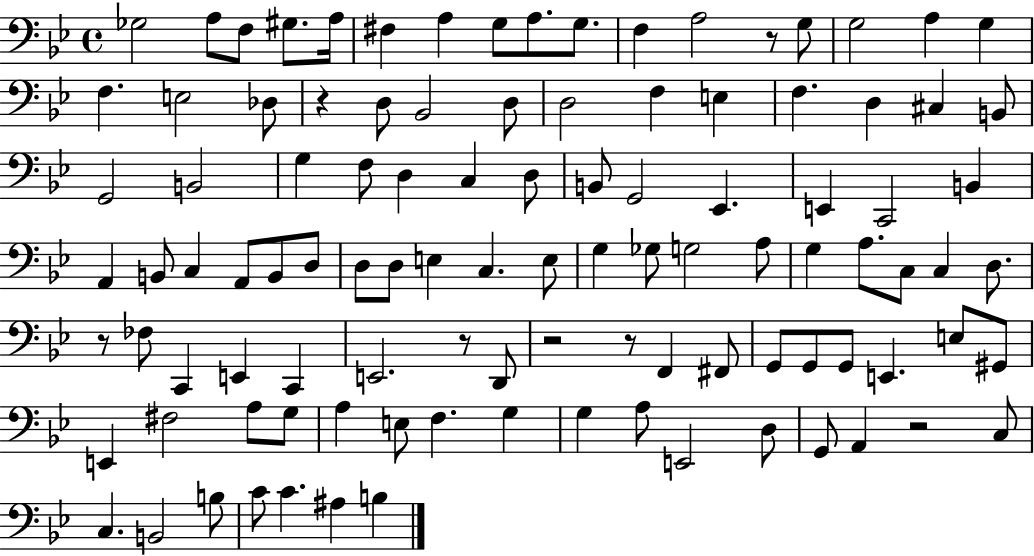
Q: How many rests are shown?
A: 7